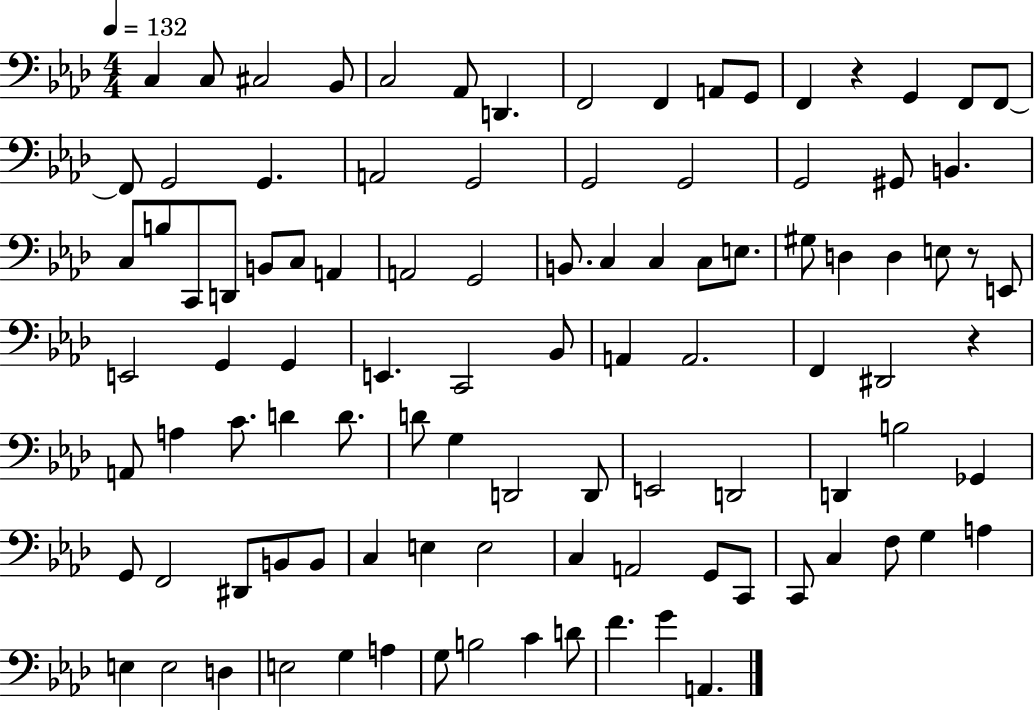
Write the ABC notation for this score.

X:1
T:
M:4/4
L:1/8
Q:1/4=132
K:Ab clef=bass
C,2 C, ^C,4 B,, | C,4 A,, =D,,3 | F,,4 F,,2 =A,, G,, | F,,2 z2 G,,2 F,, F,,- |
F,, G,,4 G,,3 | =A,,4 G,,4 | G,,4 G,,4 | G,,4 ^G,, =B,,3 |
C, =B, C,, =D,, =B,, C, =A,,2 | =A,,4 G,,4 | =B,,3/2 C,2 C,2 C, =E,3/2 | ^G, =D,2 =D,2 =E, z =E,, |
=E,,4 G,,2 G,,2 | =E,,3 C,,4 B,, | =A,,2 =A,,6 | F,,2 ^D,,4 z2 |
=A,, =A,2 C3/2 =D2 =D3/2 | =D G,2 =D,,4 =D,, | =E,,4 =D,,4 | =D,,2 =B,4 _G,,2 |
G,, F,,4 ^D,, =B,, =B,, | C,2 =E,2 =E,4 | C,2 =A,,4 G,, C,, | C,, C,2 F, G,2 =A,2 |
=E,2 =E,4 =D,2 | =E,4 G,2 =A,2 | G, =B,4 C2 =D | F3 G2 =A,,3 |]